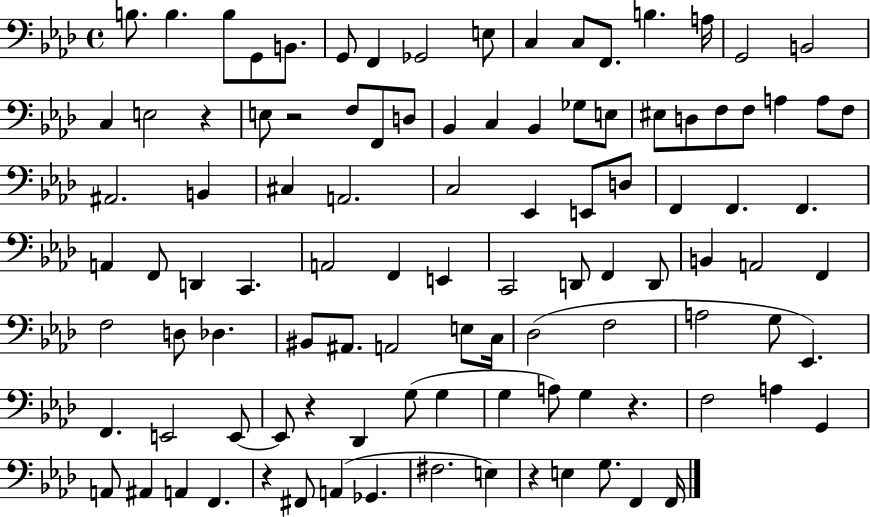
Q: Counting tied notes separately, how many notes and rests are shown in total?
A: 104